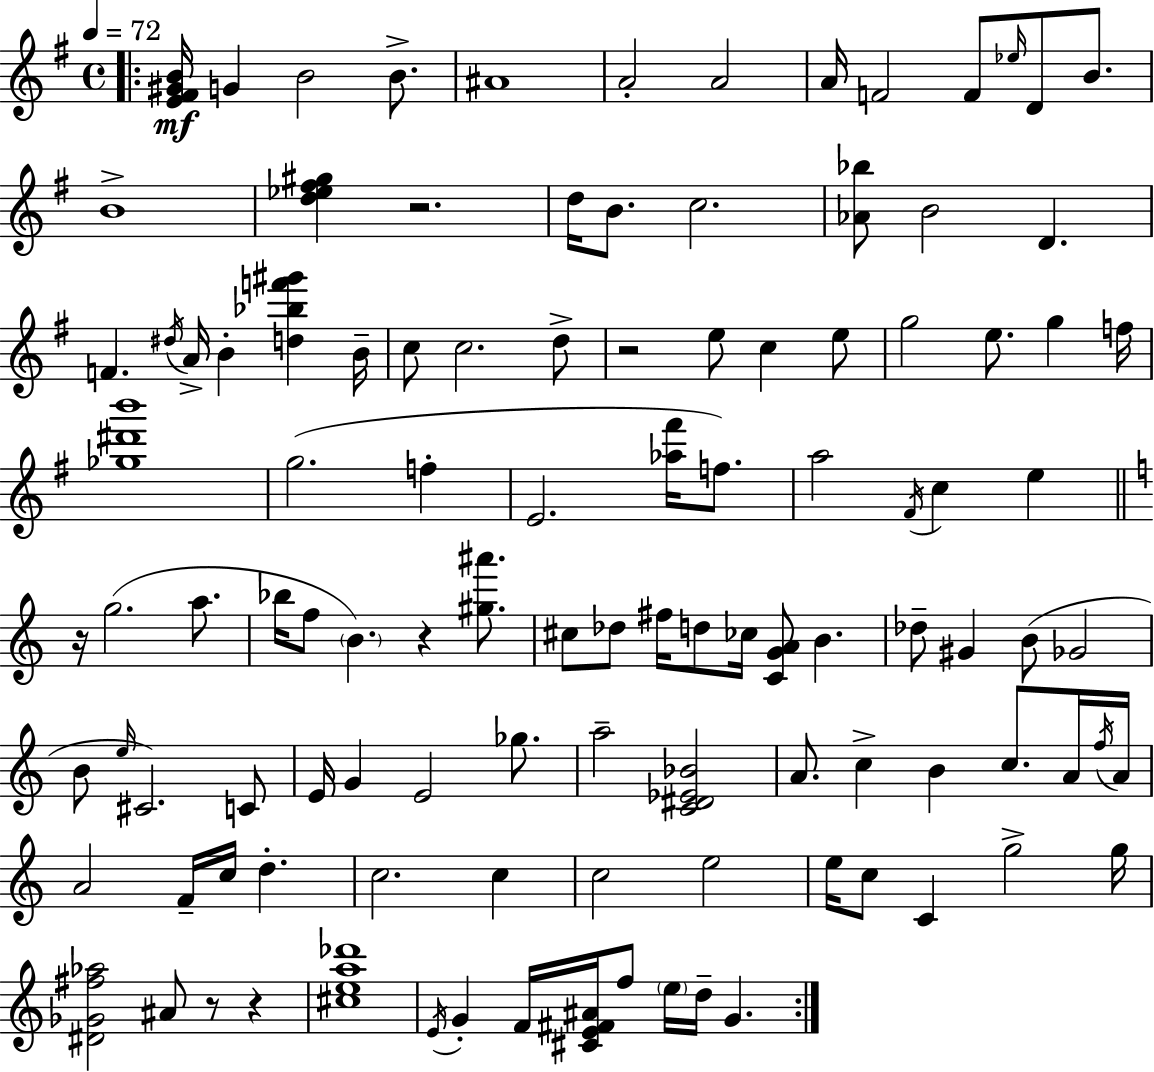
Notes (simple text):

[E4,F#4,G#4,B4]/s G4/q B4/h B4/e. A#4/w A4/h A4/h A4/s F4/h F4/e {Eb5/s} D4/e B4/e. B4/w [D5,Eb5,F#5,G#5]/q R/h. D5/s B4/e. C5/h. [Ab4,Bb5]/e B4/h D4/q. F4/q. {D#5/s} A4/s B4/q [D5,Bb5,F6,G#6]/q B4/s C5/e C5/h. D5/e R/h E5/e C5/q E5/e G5/h E5/e. G5/q F5/s [Gb5,D#6,B6]/w G5/h. F5/q E4/h. [Ab5,F#6]/s F5/e. A5/h {F#4/s} C5/q E5/q R/s G5/h. A5/e. Bb5/s F5/e B4/q. R/q [G#5,A#6]/e. C#5/e Db5/e F#5/s D5/e Cb5/s [C4,G4,A4]/e B4/q. Db5/e G#4/q B4/e Gb4/h B4/e {E5/s} C#4/h. C4/e E4/s G4/q E4/h Gb5/e. A5/h [C4,D#4,Eb4,Bb4]/h A4/e. C5/q B4/q C5/e. A4/s {F5/s} A4/s A4/h F4/s C5/s D5/q. C5/h. C5/q C5/h E5/h E5/s C5/e C4/q G5/h G5/s [D#4,Gb4,F#5,Ab5]/h A#4/e R/e R/q [C#5,E5,A5,Db6]/w {E4/s} G4/q F4/s [C#4,E4,F#4,A#4]/s F5/e E5/s D5/s G4/q.